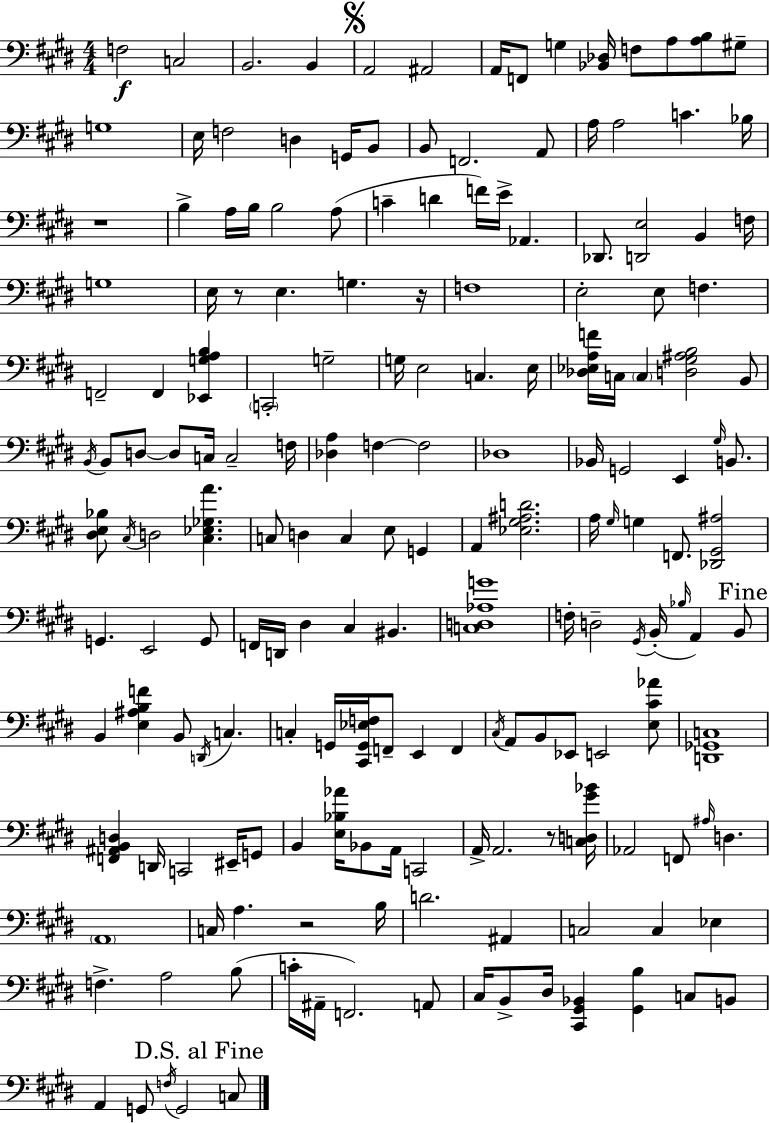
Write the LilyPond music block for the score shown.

{
  \clef bass
  \numericTimeSignature
  \time 4/4
  \key e \major
  f2\f c2 | b,2. b,4 | \mark \markup { \musicglyph "scripts.segno" } a,2 ais,2 | a,16 f,8 g4 <bes, des>16 f8 a8 <a b>8 gis8-- | \break g1 | e16 f2 d4 g,16 b,8 | b,8 f,2. a,8 | a16 a2 c'4. bes16 | \break r1 | b4-> a16 b16 b2 a8( | c'4-- d'4 f'16) e'16-> aes,4. | des,8. <d, e>2 b,4 f16 | \break g1 | e16 r8 e4. g4. r16 | f1 | e2-. e8 f4. | \break f,2-- f,4 <ees, g a b>4 | \parenthesize c,2-. g2-- | g16 e2 c4. e16 | <des ees a f'>16 c16 \parenthesize c4 <d gis ais b>2 b,8 | \break \acciaccatura { b,16 } b,8 d8~ d8 c16 c2-- f16 | <des a>4 f4~ f2 | des1 | bes,16 g,2 e,4 \grace { gis16 } b,8. | \break <dis e bes>8 \acciaccatura { cis16 } d2 <cis ees ges a'>4. | c8 d4 c4 e8 g,4 | a,4 <ees gis ais d'>2. | a16 \grace { gis16 } g4 f,8. <des, gis, ais>2 | \break g,4. e,2 g,8 | f,16 d,16 dis4 cis4 bis,4. | <c d aes g'>1 | f16-. d2-- \acciaccatura { gis,16 }( b,16-. \grace { bes16 }) a,4 b,8 | \break \once \override Score.RehearsalMark.break-visibility = #begin-of-line-invisible \once \override Score.RehearsalMark.self-alignment-X = #RIGHT \mark "Fine" b,4 <e ais b f'>4 b,8 \acciaccatura { d,16 } c4. | c4-. g,16 <cis, g, ees f>16 f,8-- e,4 f,4 | \acciaccatura { cis16 } a,8 b,8 ees,8 e,2 <e cis' aes'>8 | <d, ges, c>1 | \break <f, ais, b, d>4 d,16 c,2 eis,16-- g,8 | b,4 <e bes aes'>16 bes,8 a,16 c,2 | a,16-> a,2. r8 <c d gis' bes'>16 | aes,2 f,8 \grace { ais16 } d4. | \break \parenthesize a,1 | c16 a4. r2 b16 | d'2. ais,4 | c2 c4 ees4 | \break f4.-> a2 b8( | c'16-. ais,16-- f,2.) a,8 | cis16 b,8-> dis16 <cis, gis, bes,>4 <gis, b>4 c8 b,8 | a,4 g,8 \acciaccatura { f16 } g,2 c8 | \break \once \override Score.RehearsalMark.break-visibility = #begin-of-line-invisible \once \override Score.RehearsalMark.self-alignment-X = #RIGHT \mark "D.S. al Fine" \bar "|."
}